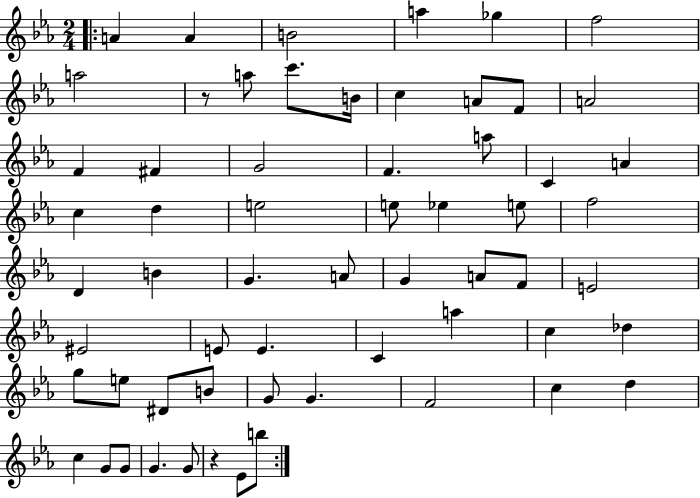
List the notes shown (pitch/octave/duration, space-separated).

A4/q A4/q B4/h A5/q Gb5/q F5/h A5/h R/e A5/e C6/e. B4/s C5/q A4/e F4/e A4/h F4/q F#4/q G4/h F4/q. A5/e C4/q A4/q C5/q D5/q E5/h E5/e Eb5/q E5/e F5/h D4/q B4/q G4/q. A4/e G4/q A4/e F4/e E4/h E#4/h E4/e E4/q. C4/q A5/q C5/q Db5/q G5/e E5/e D#4/e B4/e G4/e G4/q. F4/h C5/q D5/q C5/q G4/e G4/e G4/q. G4/e R/q Eb4/e B5/e